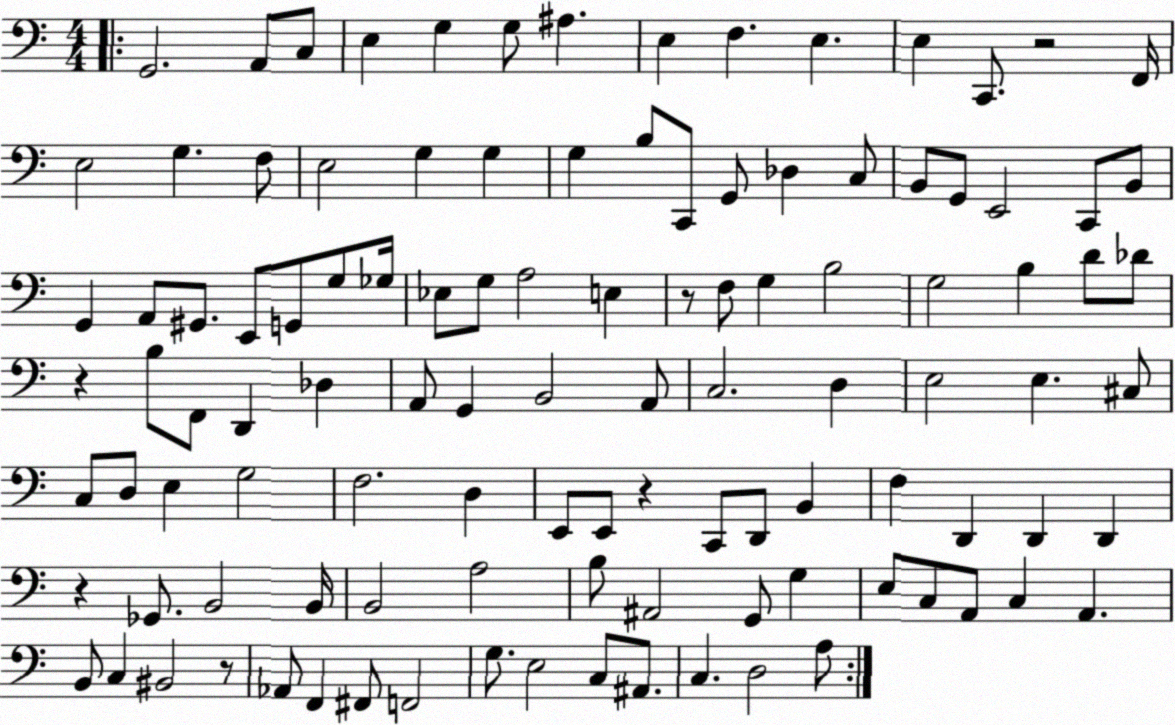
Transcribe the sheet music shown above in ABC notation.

X:1
T:
M:4/4
L:1/8
K:C clef=bass
|: G,,6 A,, C, | E,2 G,2 G, ^A,3 | E,2 F,3 E,3 | E,2 C,,3/2 z4 F,,/2 |
E,4 G,3 F, | E,4 G,2 G,2 | G,2 B, C,, G,, _D,2 C, | B,, G,, E,,4 C,, B,, |
G,,2 A,, ^G,,3/2 E,, =G,, =G, _G,/2 | _E, G, A,4 =E,2 | z F, G,2 B,4 | G,4 B,2 D _D |
z2 B, F,, D,,2 _D,2 | A,, G,,2 B,,4 A,, | C,6 D,2 | E,4 E,3 ^C, |
C, D, E,2 G,4 | F,6 D,2 | E,, E,, z2 C,, D,, B,,2 | F,2 D,,2 D,,2 D,,2 |
z2 _G,,3/2 B,,4 B,,/2 | B,,4 A,4 | B, ^A,,4 G,, G,2 | E, C, A,, C,2 A,,3 |
B,, C,2 ^B,,4 z | _A,, F,,2 ^F,, =F,,4 | G,3/2 E,4 C, ^A,,3/2 | C,3 D,4 A, :|